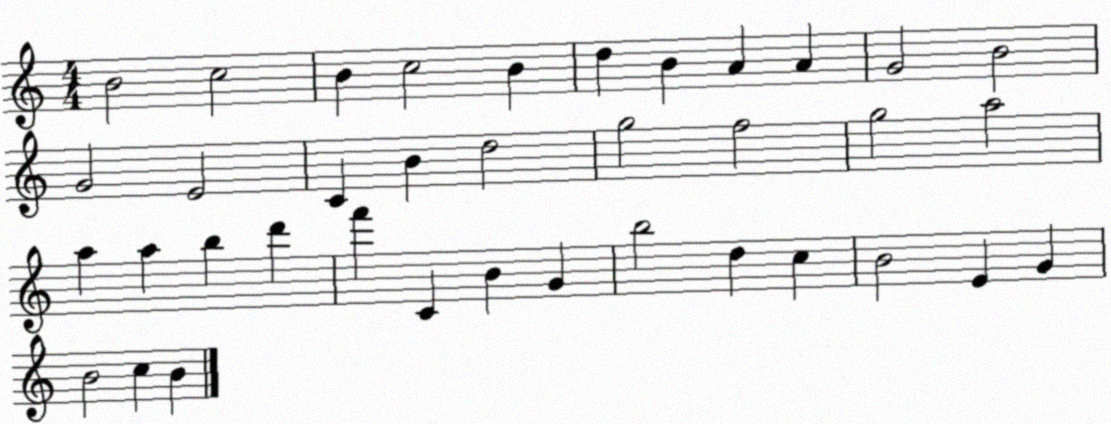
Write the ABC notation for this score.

X:1
T:
M:4/4
L:1/8
K:C
B4 c4 | B2 c4 B2 | d2 B2 A2 A2 | G4 B4 |
G4 E4 | C2 B2 d4 | g4 f4 | g4 a4 |
a2 a2 b2 d'2 | f'2 C2 B2 G2 | b4 d2 c2 | B4 E2 G2 |
B4 c2 B2 |]